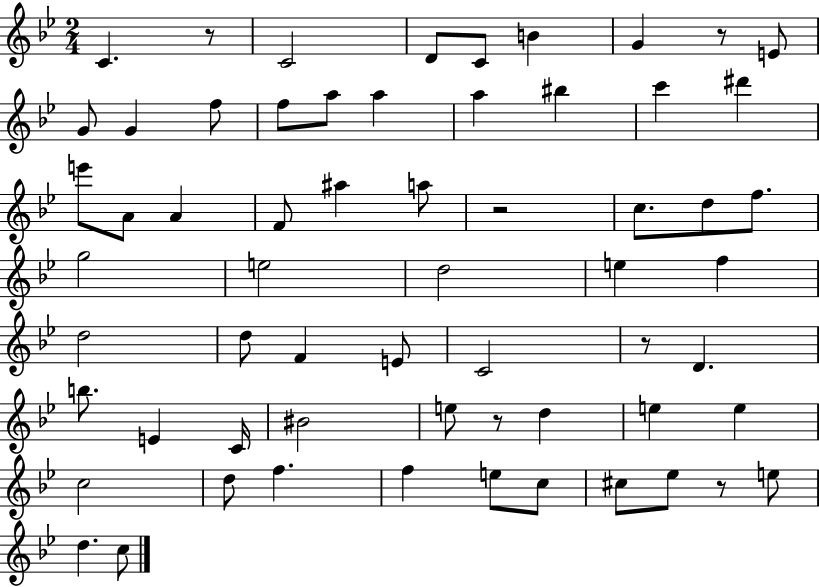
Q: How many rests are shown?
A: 6